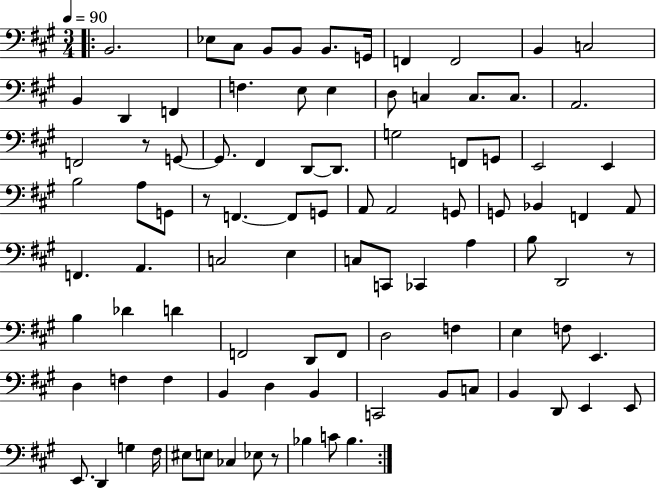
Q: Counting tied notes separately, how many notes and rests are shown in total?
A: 95